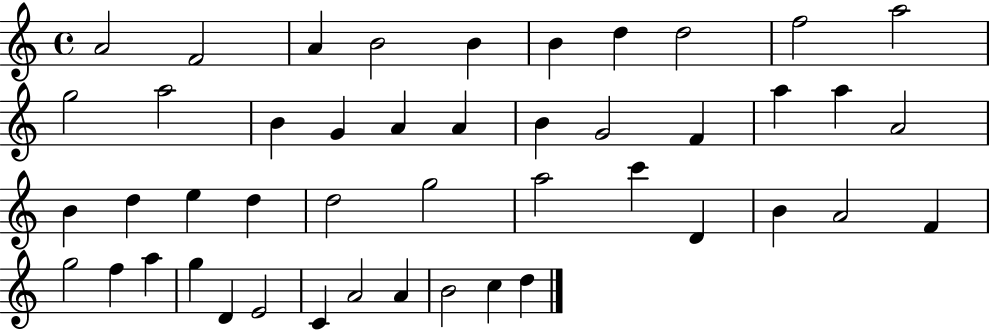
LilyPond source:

{
  \clef treble
  \time 4/4
  \defaultTimeSignature
  \key c \major
  a'2 f'2 | a'4 b'2 b'4 | b'4 d''4 d''2 | f''2 a''2 | \break g''2 a''2 | b'4 g'4 a'4 a'4 | b'4 g'2 f'4 | a''4 a''4 a'2 | \break b'4 d''4 e''4 d''4 | d''2 g''2 | a''2 c'''4 d'4 | b'4 a'2 f'4 | \break g''2 f''4 a''4 | g''4 d'4 e'2 | c'4 a'2 a'4 | b'2 c''4 d''4 | \break \bar "|."
}